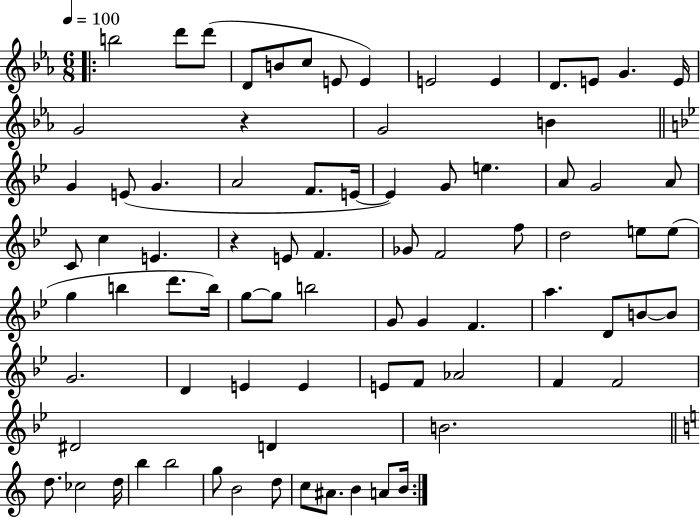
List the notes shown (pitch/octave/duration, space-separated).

B5/h D6/e D6/e D4/e B4/e C5/e E4/e E4/q E4/h E4/q D4/e. E4/e G4/q. E4/s G4/h R/q G4/h B4/q G4/q E4/e G4/q. A4/h F4/e. E4/s E4/q G4/e E5/q. A4/e G4/h A4/e C4/e C5/q E4/q. R/q E4/e F4/q. Gb4/e F4/h F5/e D5/h E5/e E5/e G5/q B5/q D6/e. B5/s G5/e G5/e B5/h G4/e G4/q F4/q. A5/q. D4/e B4/e B4/e G4/h. D4/q E4/q E4/q E4/e F4/e Ab4/h F4/q F4/h D#4/h D4/q B4/h. D5/e. Cb5/h D5/s B5/q B5/h G5/e B4/h D5/e C5/e A#4/e. B4/q A4/e B4/s